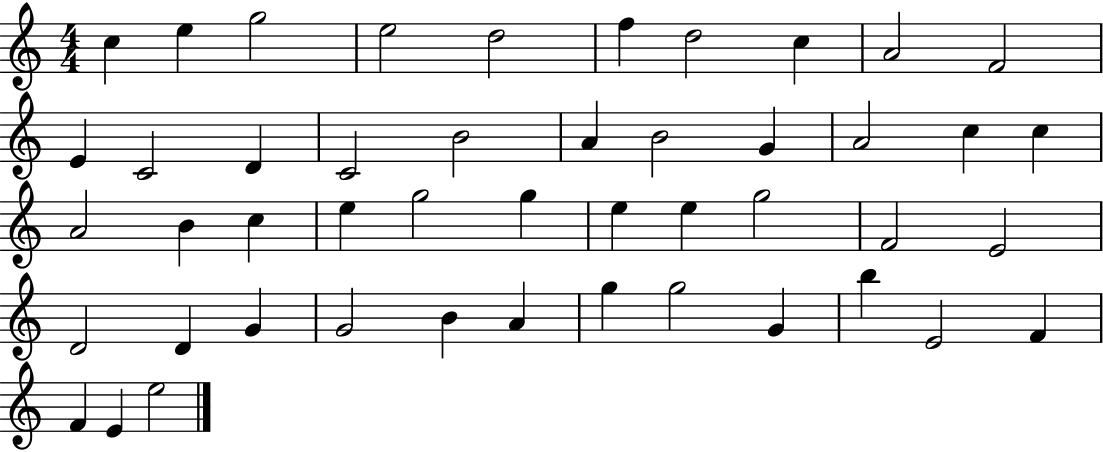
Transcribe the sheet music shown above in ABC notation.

X:1
T:
M:4/4
L:1/8
K:C
c2 e2 g4 | e4 d4 | f2 d4 c2 | A4 F4 |
E2 C4 D2 | C4 B4 | A2 B4 G2 | A4 c2 c2 |
A4 B2 c2 | e2 g4 g2 | e2 e2 g4 | F4 E4 |
D4 D2 G2 | G4 B2 A2 | g2 g4 G2 | b2 E4 F2 |
F2 E2 e4 |]